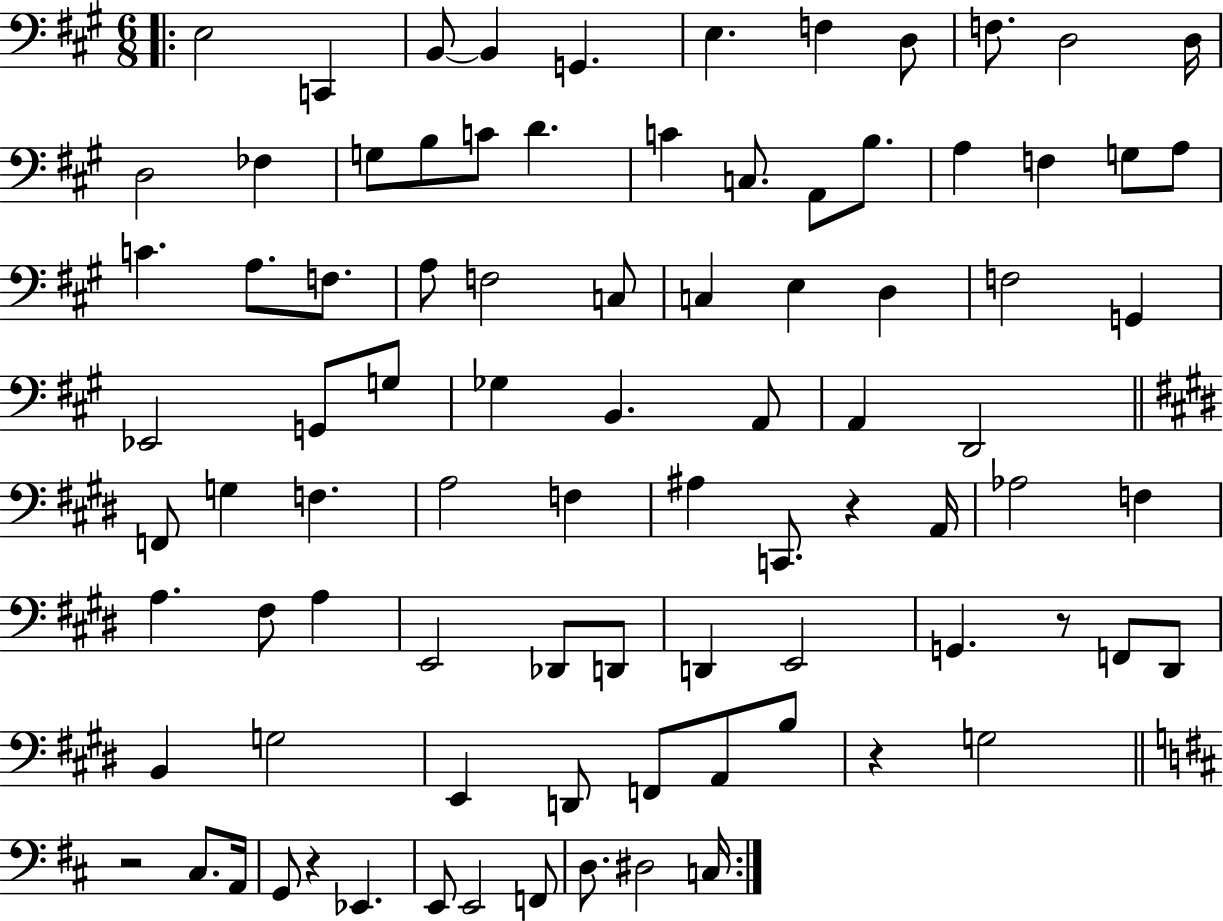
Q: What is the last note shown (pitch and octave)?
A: C3